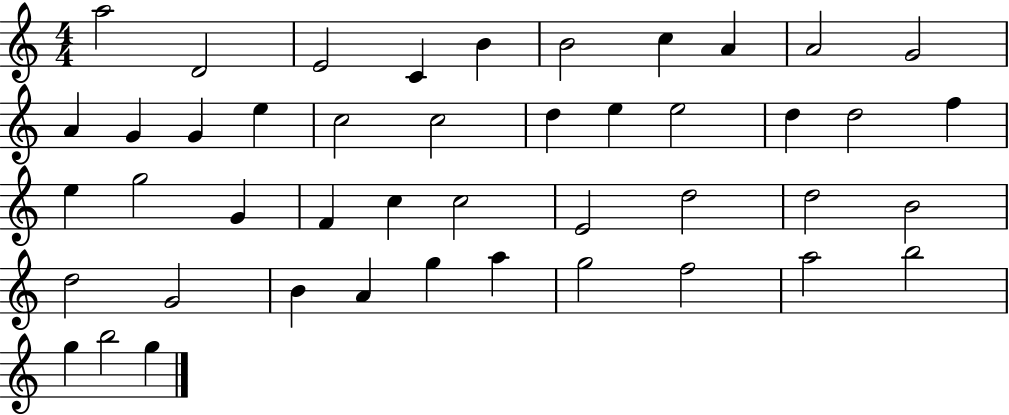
X:1
T:
M:4/4
L:1/8
K:C
a4 D4 | E4 C2 B2 | B4 c2 A2 | A4 G4 |
A2 G2 G2 e2 | c4 c4 | d2 e2 e4 | d2 d4 f2 |
e2 g4 G2 | F2 c2 c4 | E4 d4 | d4 B4 |
d4 G4 | B2 A2 g2 a2 | g4 f4 | a4 b4 |
g2 b4 g2 |]